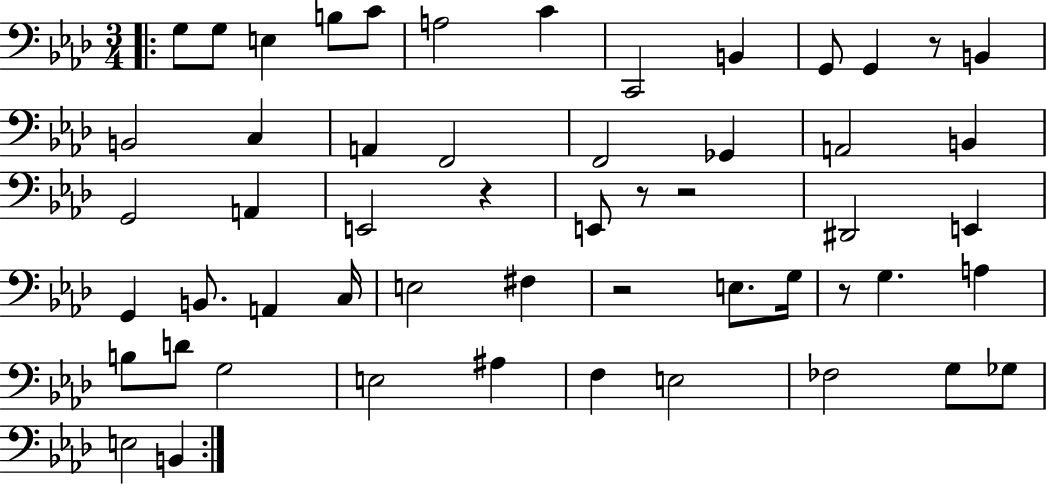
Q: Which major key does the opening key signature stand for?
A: Ab major